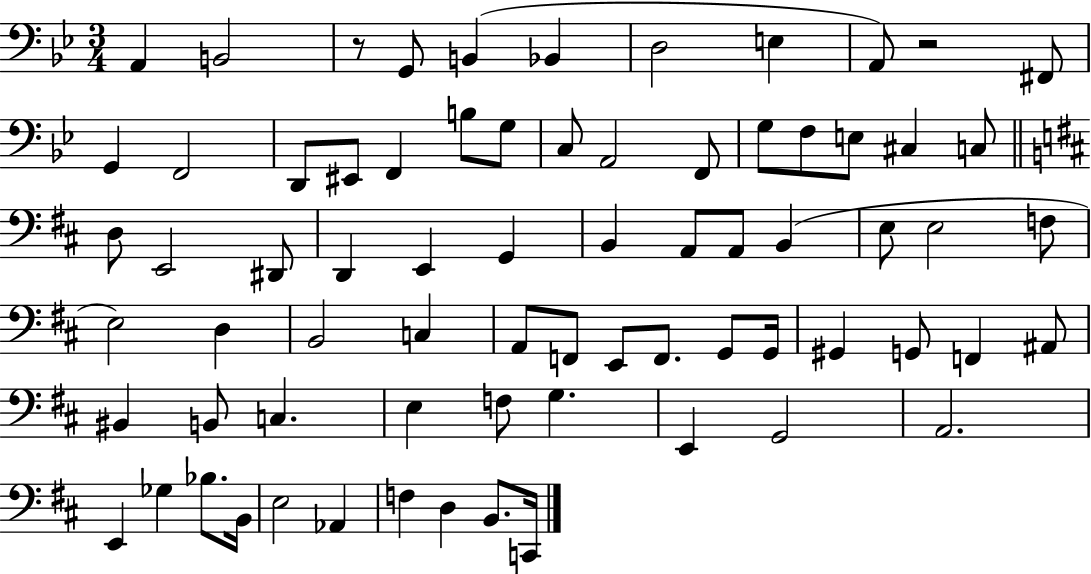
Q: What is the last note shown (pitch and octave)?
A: C2